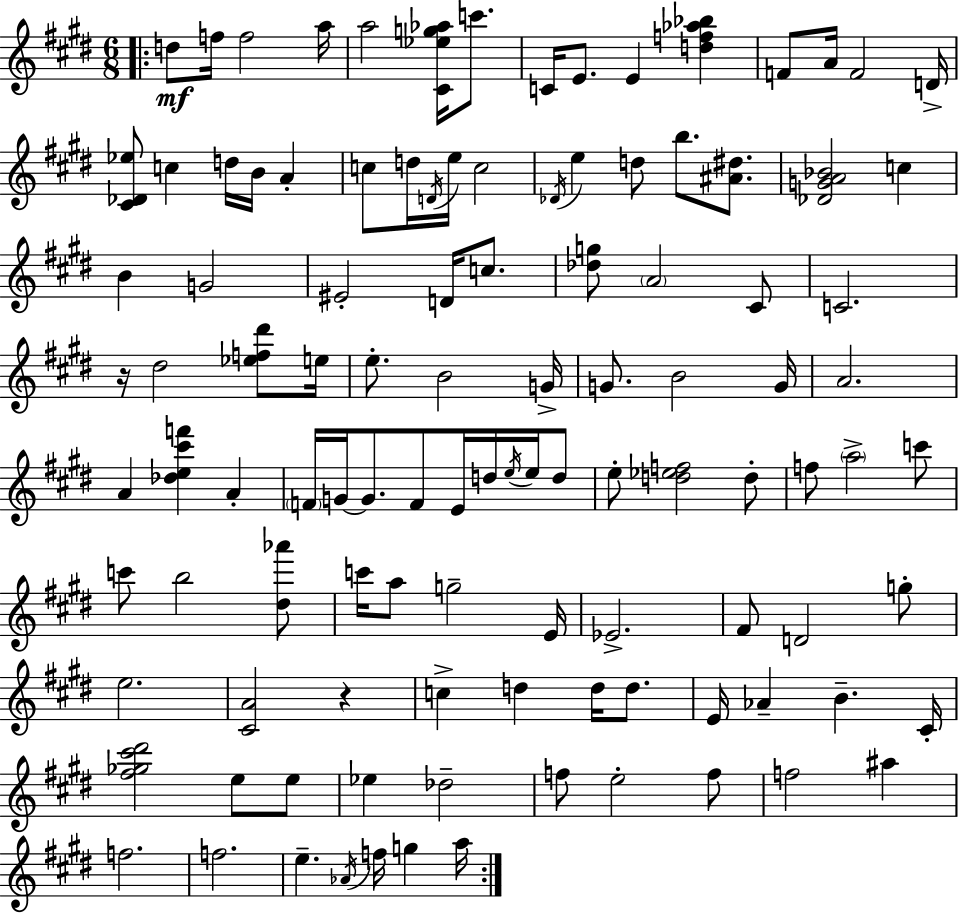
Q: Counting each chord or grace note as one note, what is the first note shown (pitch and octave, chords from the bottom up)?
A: D5